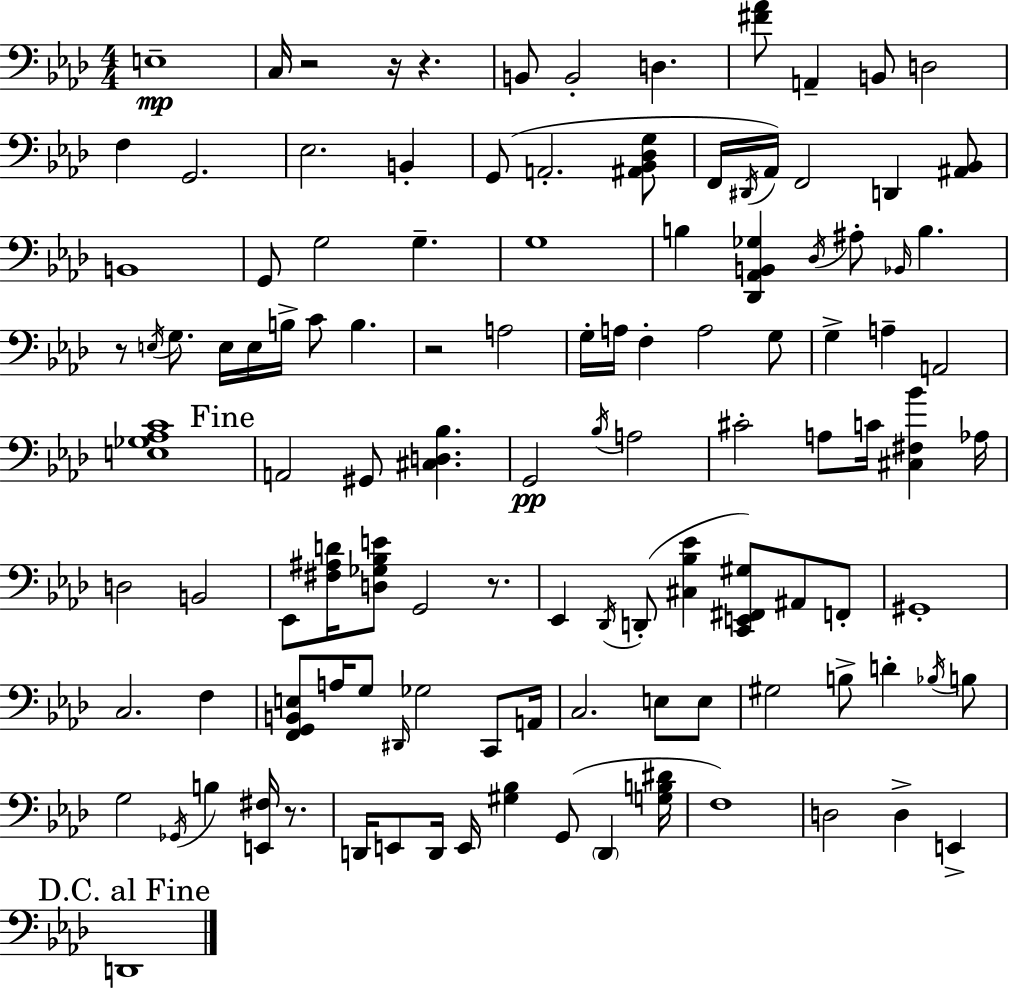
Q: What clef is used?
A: bass